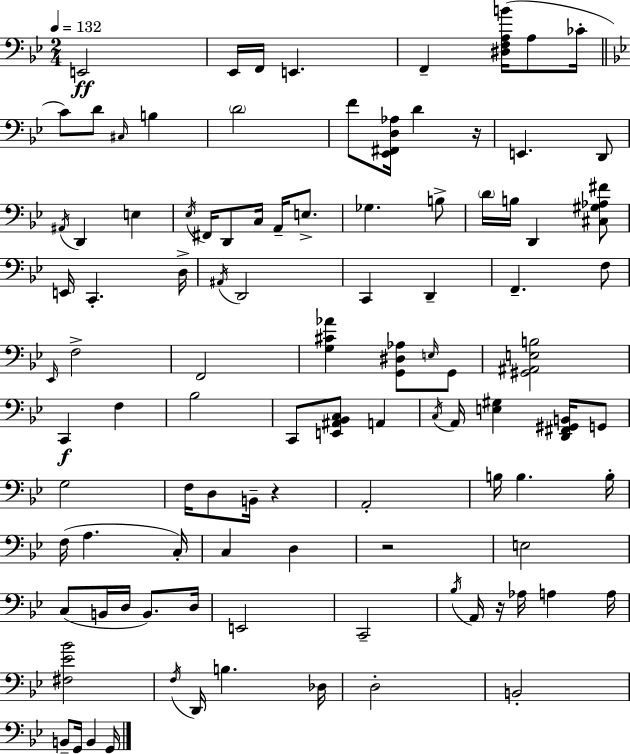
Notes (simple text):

E2/h Eb2/s F2/s E2/q. F2/q [D#3,F3,A3,B4]/s A3/e Cb4/s C4/e D4/e {C#3/s} B3/q D4/h F4/e [Eb2,F#2,D3,Ab3]/s D4/q R/s E2/q. D2/e {A#2/s} D2/q E3/q {Eb3/s} F#2/s D2/e C3/s A2/s E3/e. Gb3/q. B3/e D4/s B3/s D2/q [C#3,G#3,Ab3,F#4]/e E2/s C2/q. D3/s {A#2/s} D2/h C2/q D2/q F2/q. F3/e {Eb2/s} F3/h F2/h [G3,C#4,Ab4]/q [G2,D#3,Ab3]/e {E3/s} G2/e [G#2,A#2,E3,B3]/h C2/q F3/q Bb3/h C2/e [E2,A#2,Bb2,C3]/e A2/q {C3/s} A2/s [E3,G#3]/q [D2,F#2,G#2,B2]/s G2/e G3/h F3/s D3/e B2/s R/q A2/h B3/s B3/q. B3/s F3/s A3/q. C3/s C3/q D3/q R/h E3/h C3/e B2/s D3/s B2/e. D3/s E2/h C2/h {Bb3/s} A2/s R/s Ab3/s A3/q A3/s [F#3,Eb4,Bb4]/h {F3/s} D2/s B3/q. Db3/s D3/h B2/h B2/e G2/s B2/q G2/s